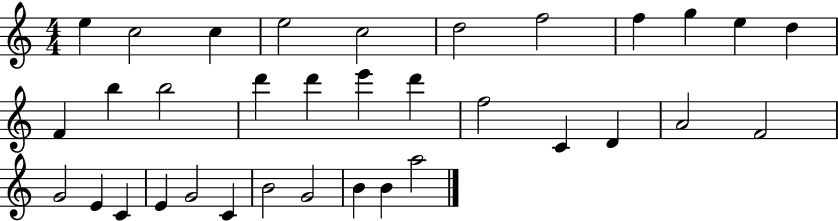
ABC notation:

X:1
T:
M:4/4
L:1/8
K:C
e2 c4 c2 | e4 c4 | d4 f4 | f2 g2 e2 d2 |
F2 b2 b4 | d'2 d'2 e'2 d'2 | f4 C2 D2 | A4 F4 |
G4 E2 C2 | E2 G4 C2 | B4 G4 | B2 B2 a4 |]